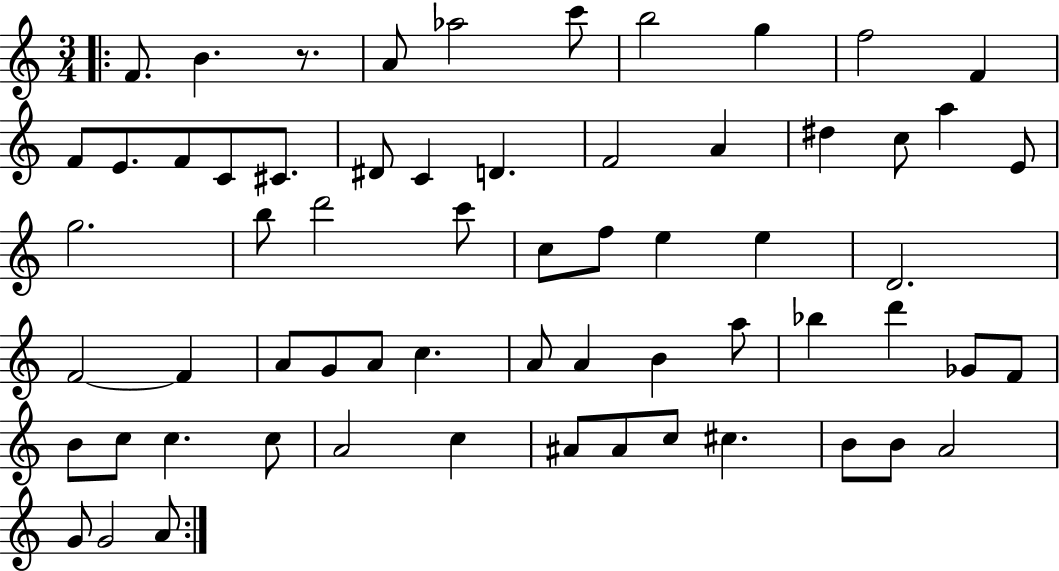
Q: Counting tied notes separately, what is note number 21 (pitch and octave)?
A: C5